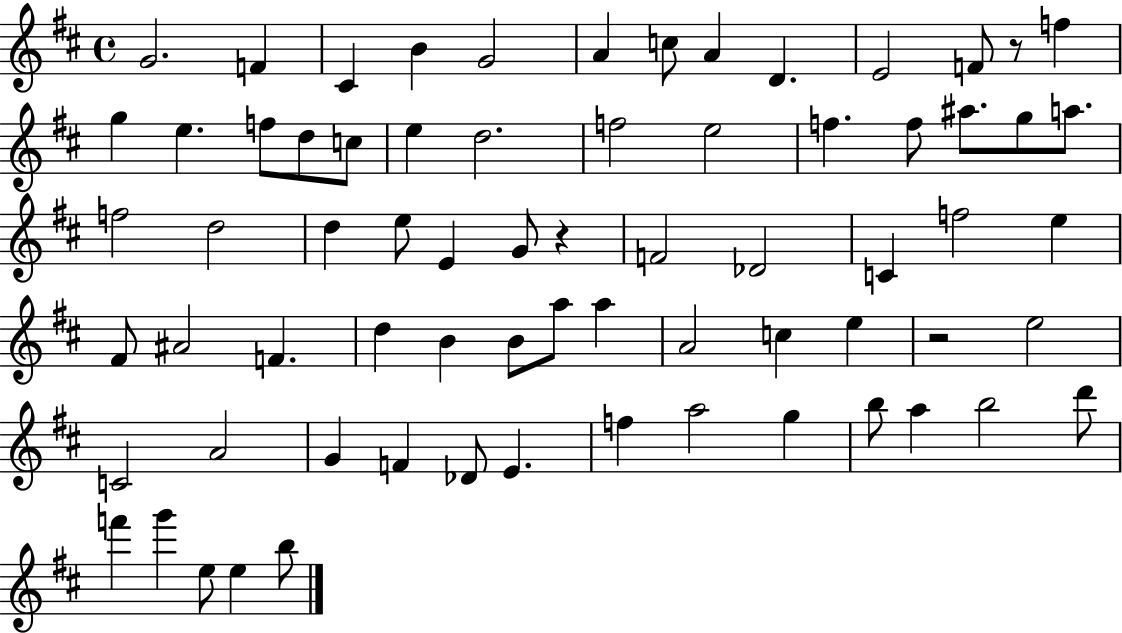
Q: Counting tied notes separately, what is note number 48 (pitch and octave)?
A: E5